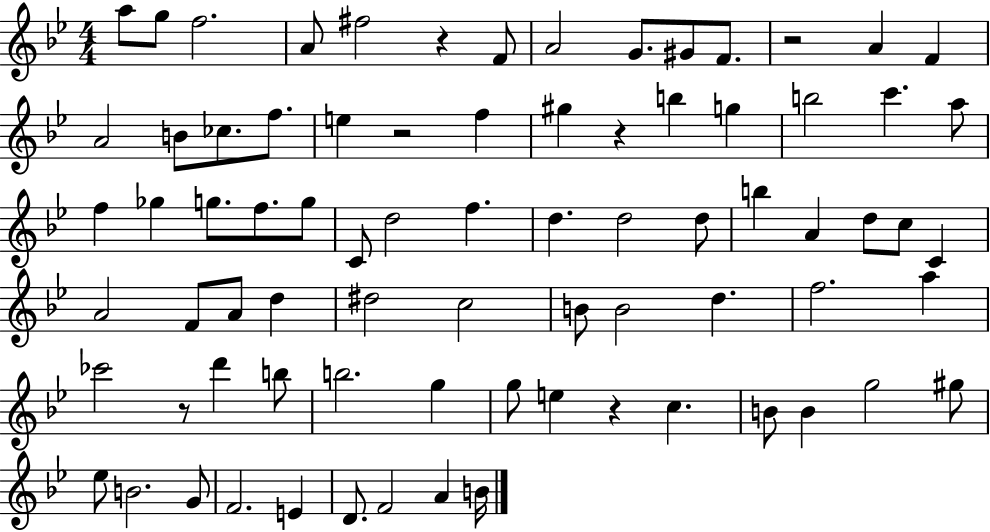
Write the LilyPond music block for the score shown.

{
  \clef treble
  \numericTimeSignature
  \time 4/4
  \key bes \major
  a''8 g''8 f''2. | a'8 fis''2 r4 f'8 | a'2 g'8. gis'8 f'8. | r2 a'4 f'4 | \break a'2 b'8 ces''8. f''8. | e''4 r2 f''4 | gis''4 r4 b''4 g''4 | b''2 c'''4. a''8 | \break f''4 ges''4 g''8. f''8. g''8 | c'8 d''2 f''4. | d''4. d''2 d''8 | b''4 a'4 d''8 c''8 c'4 | \break a'2 f'8 a'8 d''4 | dis''2 c''2 | b'8 b'2 d''4. | f''2. a''4 | \break ces'''2 r8 d'''4 b''8 | b''2. g''4 | g''8 e''4 r4 c''4. | b'8 b'4 g''2 gis''8 | \break ees''8 b'2. g'8 | f'2. e'4 | d'8. f'2 a'4 b'16 | \bar "|."
}